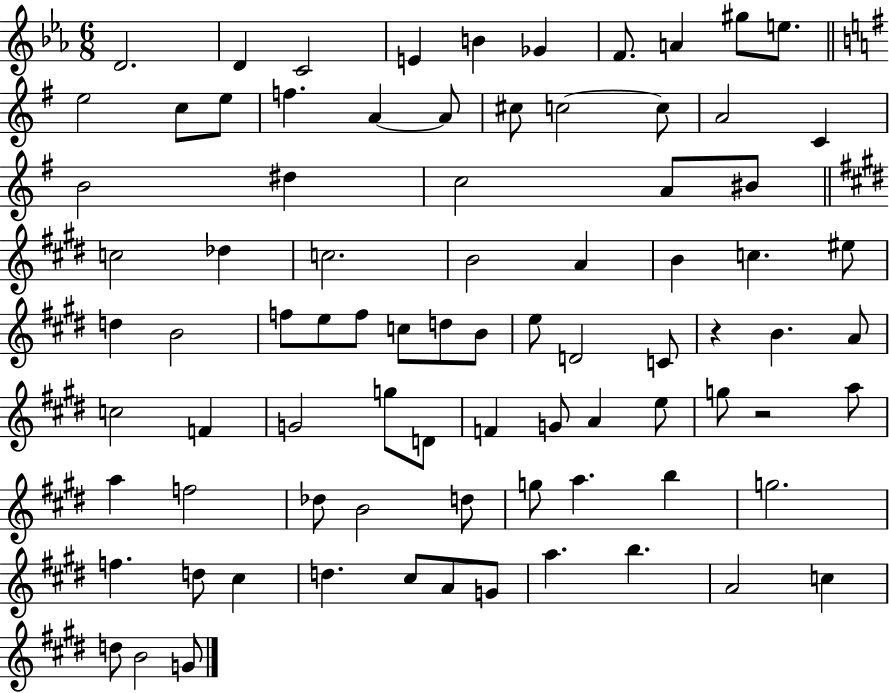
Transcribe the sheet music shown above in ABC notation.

X:1
T:
M:6/8
L:1/8
K:Eb
D6 | D2 C4 | =E2 =B2 _G2 | F3/2 =A2 ^g =e3/2 ||
K:G
e4 c e | =f3 A2- A | ^c =c4- =c | A4 C2 |
B4 ^d2 | c4 A ^B ||
K:E
=c4 _d2 | =c6 | B4 A2 | B2 =c3 ^e |
=d2 B4 | =f e =f =c =d B | e =D4 =C | z2 B3 A |
=c4 =F2 | =G4 =g =D | =F2 =G A2 e | =g z4 a |
a2 =f4 | _d B4 =d | =g a3 b2 | =g6 |
=f3 =d c2 | =d3 c A =G | a3 b3 | A4 =c2 |
=d B4 =G |]